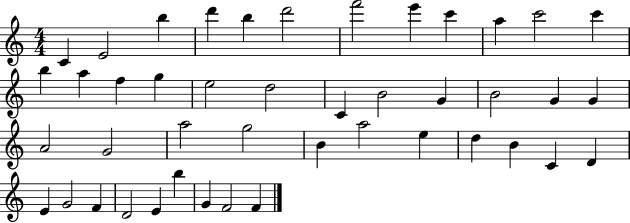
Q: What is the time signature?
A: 4/4